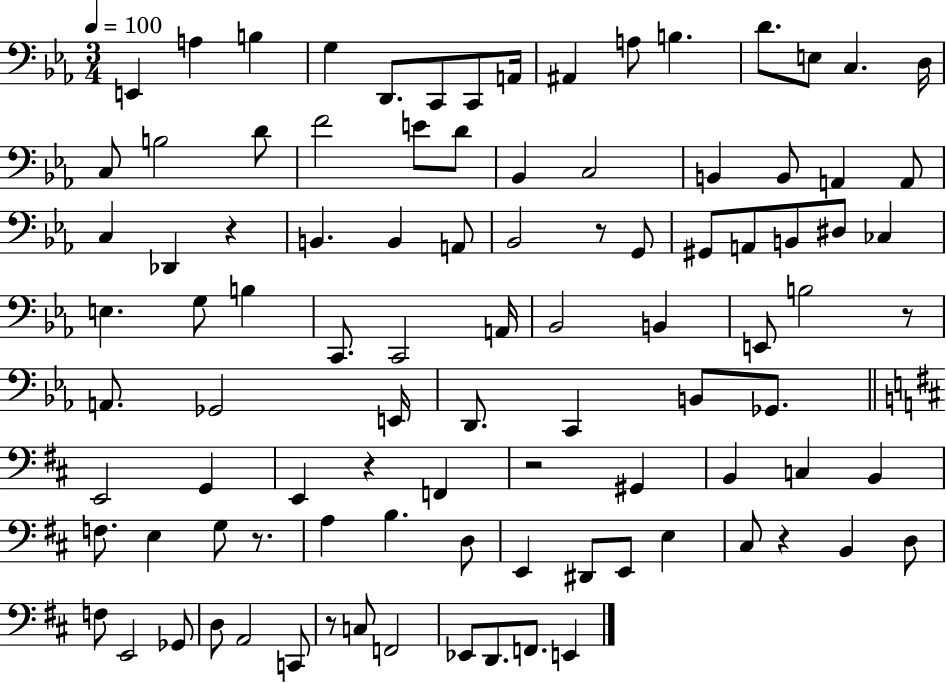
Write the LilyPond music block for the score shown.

{
  \clef bass
  \numericTimeSignature
  \time 3/4
  \key ees \major
  \tempo 4 = 100
  e,4 a4 b4 | g4 d,8. c,8 c,8 a,16 | ais,4 a8 b4. | d'8. e8 c4. d16 | \break c8 b2 d'8 | f'2 e'8 d'8 | bes,4 c2 | b,4 b,8 a,4 a,8 | \break c4 des,4 r4 | b,4. b,4 a,8 | bes,2 r8 g,8 | gis,8 a,8 b,8 dis8 ces4 | \break e4. g8 b4 | c,8. c,2 a,16 | bes,2 b,4 | e,8 b2 r8 | \break a,8. ges,2 e,16 | d,8. c,4 b,8 ges,8. | \bar "||" \break \key d \major e,2 g,4 | e,4 r4 f,4 | r2 gis,4 | b,4 c4 b,4 | \break f8. e4 g8 r8. | a4 b4. d8 | e,4 dis,8 e,8 e4 | cis8 r4 b,4 d8 | \break f8 e,2 ges,8 | d8 a,2 c,8 | r8 c8 f,2 | ees,8 d,8. f,8. e,4 | \break \bar "|."
}